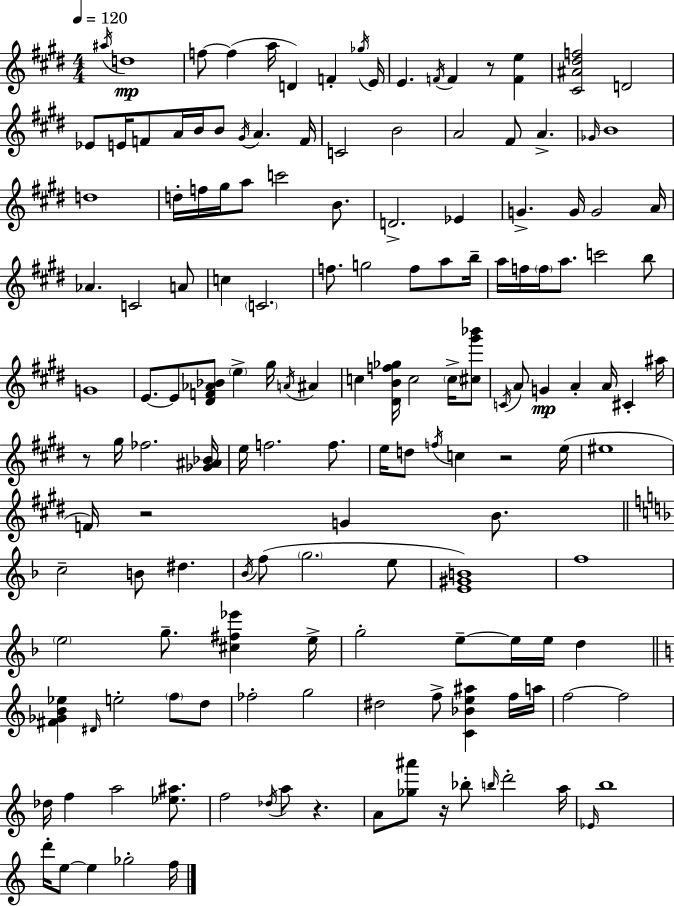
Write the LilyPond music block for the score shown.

{
  \clef treble
  \numericTimeSignature
  \time 4/4
  \key e \major
  \tempo 4 = 120
  \acciaccatura { ais''16 }\mp d''1 | f''8~ f''4( a''16 d'4) f'4-. \acciaccatura { ges''16 } e'16 | e'4. \acciaccatura { f'16 } f'4 r8 <f' e''>4 | <cis' ais' dis'' f''>2 d'2 | \break ees'8 e'16 f'8 a'16 b'16 b'8 \acciaccatura { gis'16 } a'4. f'16 | c'2 b'2 | a'2 fis'8 a'4.-> | \grace { ges'16 } b'1 | \break d''1 | d''16-. f''16 gis''16 a''8 c'''2 b'8. | d'2.-> ees'4 | g'4.-> g'16 g'2 a'16 | \break aes'4. c'2 a'8 | c''4 \parenthesize c'2. | f''8. g''2 f''8 a''8 b''16-- | a''16 f''16 \parenthesize f''16 a''8. c'''2 b''8 | \break g'1 | e'8.~ e'8 <dis' f' aes' bes'>8 \parenthesize e''4-> gis''16 \acciaccatura { a'16 } ais'4 | c''4 <dis' b' f'' ges''>16 c''2 \parenthesize c''16-> <cis'' gis''' bes'''>8 | \acciaccatura { c'16 } a'8 g'4\mp a'4-. a'16 cis'4-. ais''16 | \break r8 gis''16 fes''2. <ges' ais' bes'>16 | e''16 f''2. f''8. | e''16 d''8 \acciaccatura { f''16 } c''4 r2 e''16( | eis''1 | \break f'16) r2 g'4 b'8. | \bar "||" \break \key f \major c''2-- b'8 dis''4. | \acciaccatura { bes'16 }( f''8 \parenthesize g''2. e''8 | <e' gis' b'>1) | f''1 | \break \parenthesize e''2 g''8.-- <cis'' fis'' ees'''>4 e''16-> | g''2-. e''8--~ e''16 e''16 d''4 | \bar "||" \break \key c \major <fis' ges' b' ees''>4 \grace { dis'16 } e''2-. \parenthesize f''8 d''8 | fes''2-. g''2 | dis''2 f''8-> <c' bes' e'' ais''>4 f''16 a''16 | f''2~ f''2 | \break des''16 f''4 a''2 <ees'' ais''>8. | f''2 \acciaccatura { des''16 } a''8 r4. | a'8 <ges'' ais'''>8 r16 bes''8-. \grace { b''16 } d'''2-. a''16 | \grace { ees'16 } b''1 | \break d'''16-. e''8~ e''4 ges''2-. f''16 | \bar "|."
}